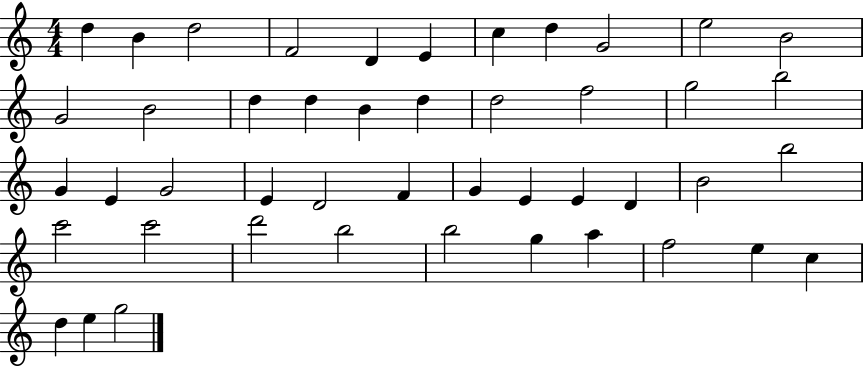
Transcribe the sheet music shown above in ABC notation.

X:1
T:
M:4/4
L:1/8
K:C
d2 B2 d4 | F4 D2 E2 | c2 d2 G4 | e4 B4 |
G4 B4 | d2 d2 B2 d2 | d4 f4 | g4 b4 |
G2 E2 G4 | E2 D4 F2 | G2 E2 E2 D2 | B4 b4 |
c'4 c'4 | d'4 b4 | b4 g2 a2 | f4 e2 c2 |
d2 e2 g4 |]